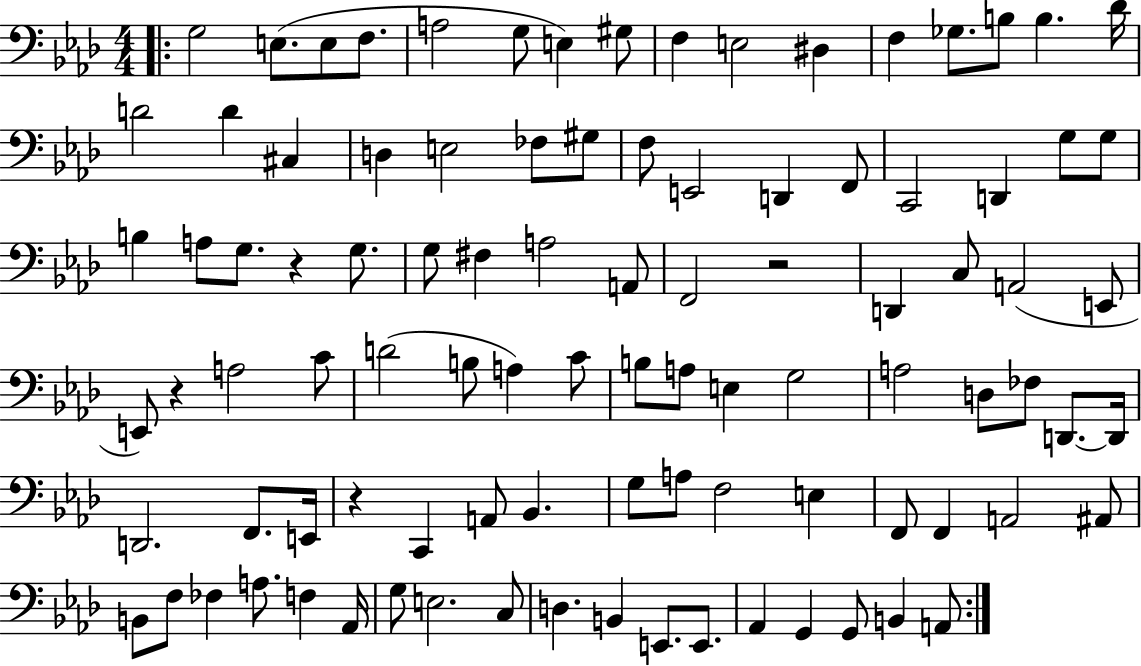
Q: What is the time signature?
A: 4/4